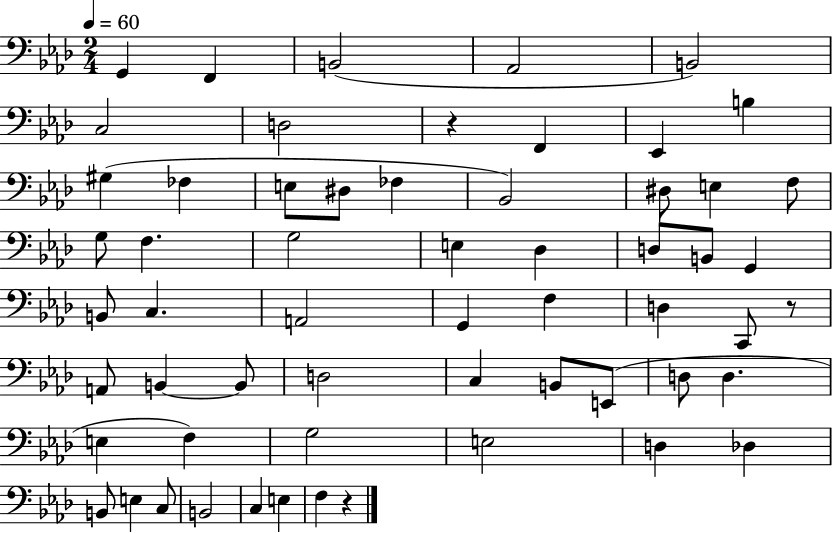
G2/q F2/q B2/h Ab2/h B2/h C3/h D3/h R/q F2/q Eb2/q B3/q G#3/q Fb3/q E3/e D#3/e Fb3/q Bb2/h D#3/e E3/q F3/e G3/e F3/q. G3/h E3/q Db3/q D3/e B2/e G2/q B2/e C3/q. A2/h G2/q F3/q D3/q C2/e R/e A2/e B2/q B2/e D3/h C3/q B2/e E2/e D3/e D3/q. E3/q F3/q G3/h E3/h D3/q Db3/q B2/e E3/q C3/e B2/h C3/q E3/q F3/q R/q